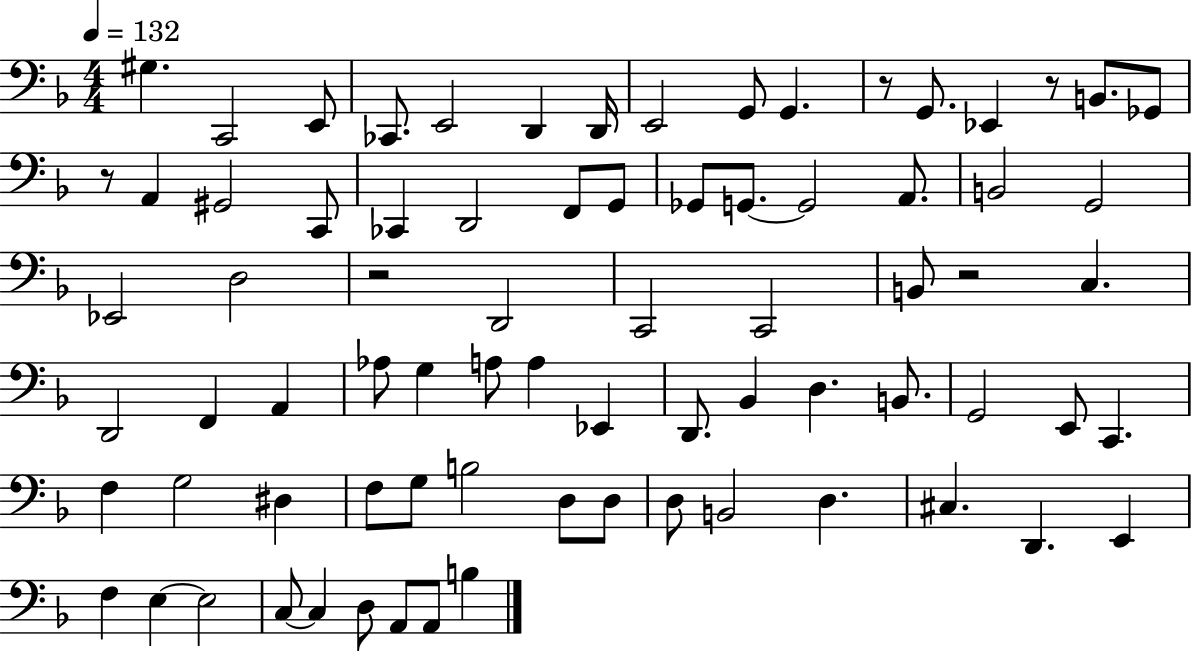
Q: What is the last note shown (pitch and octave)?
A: B3